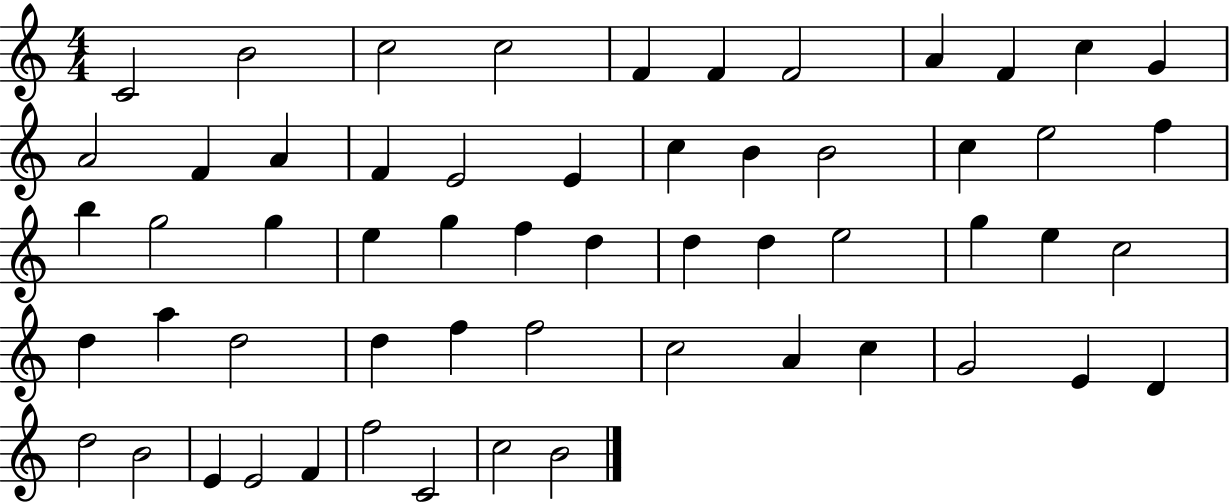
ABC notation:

X:1
T:
M:4/4
L:1/8
K:C
C4 B4 | c4 c4 | F2 F2 F4 | A2 F2 c2 G2 |
A4 F2 A2 | F2 E4 E2 | c2 B2 B4 | c2 e4 f2 |
b2 g4 g2 | e2 g2 f2 d2 | d2 d2 e4 | g2 e2 c4 |
d2 a2 d4 | d2 f2 f4 | c4 A2 c2 | G4 E2 D2 |
d4 B4 | E2 E4 F2 | f4 C4 | c4 B4 |]